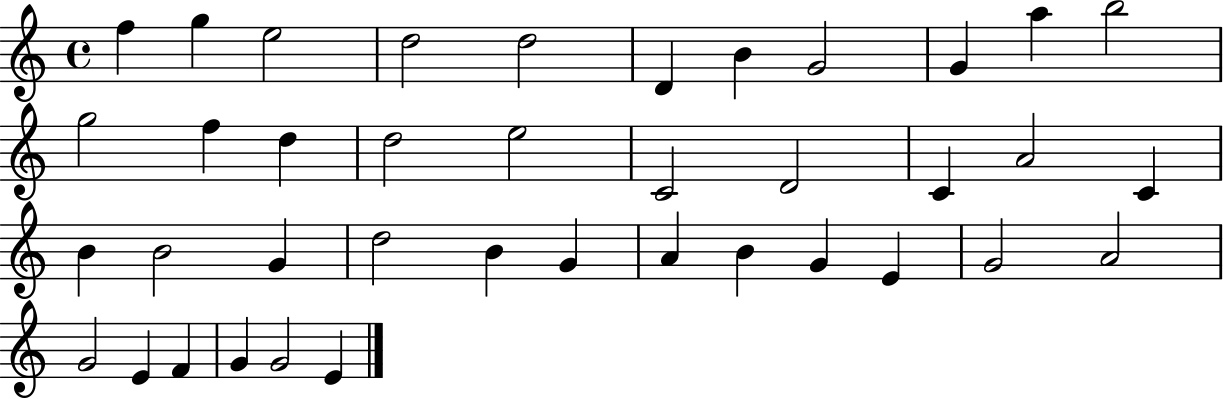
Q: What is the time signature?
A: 4/4